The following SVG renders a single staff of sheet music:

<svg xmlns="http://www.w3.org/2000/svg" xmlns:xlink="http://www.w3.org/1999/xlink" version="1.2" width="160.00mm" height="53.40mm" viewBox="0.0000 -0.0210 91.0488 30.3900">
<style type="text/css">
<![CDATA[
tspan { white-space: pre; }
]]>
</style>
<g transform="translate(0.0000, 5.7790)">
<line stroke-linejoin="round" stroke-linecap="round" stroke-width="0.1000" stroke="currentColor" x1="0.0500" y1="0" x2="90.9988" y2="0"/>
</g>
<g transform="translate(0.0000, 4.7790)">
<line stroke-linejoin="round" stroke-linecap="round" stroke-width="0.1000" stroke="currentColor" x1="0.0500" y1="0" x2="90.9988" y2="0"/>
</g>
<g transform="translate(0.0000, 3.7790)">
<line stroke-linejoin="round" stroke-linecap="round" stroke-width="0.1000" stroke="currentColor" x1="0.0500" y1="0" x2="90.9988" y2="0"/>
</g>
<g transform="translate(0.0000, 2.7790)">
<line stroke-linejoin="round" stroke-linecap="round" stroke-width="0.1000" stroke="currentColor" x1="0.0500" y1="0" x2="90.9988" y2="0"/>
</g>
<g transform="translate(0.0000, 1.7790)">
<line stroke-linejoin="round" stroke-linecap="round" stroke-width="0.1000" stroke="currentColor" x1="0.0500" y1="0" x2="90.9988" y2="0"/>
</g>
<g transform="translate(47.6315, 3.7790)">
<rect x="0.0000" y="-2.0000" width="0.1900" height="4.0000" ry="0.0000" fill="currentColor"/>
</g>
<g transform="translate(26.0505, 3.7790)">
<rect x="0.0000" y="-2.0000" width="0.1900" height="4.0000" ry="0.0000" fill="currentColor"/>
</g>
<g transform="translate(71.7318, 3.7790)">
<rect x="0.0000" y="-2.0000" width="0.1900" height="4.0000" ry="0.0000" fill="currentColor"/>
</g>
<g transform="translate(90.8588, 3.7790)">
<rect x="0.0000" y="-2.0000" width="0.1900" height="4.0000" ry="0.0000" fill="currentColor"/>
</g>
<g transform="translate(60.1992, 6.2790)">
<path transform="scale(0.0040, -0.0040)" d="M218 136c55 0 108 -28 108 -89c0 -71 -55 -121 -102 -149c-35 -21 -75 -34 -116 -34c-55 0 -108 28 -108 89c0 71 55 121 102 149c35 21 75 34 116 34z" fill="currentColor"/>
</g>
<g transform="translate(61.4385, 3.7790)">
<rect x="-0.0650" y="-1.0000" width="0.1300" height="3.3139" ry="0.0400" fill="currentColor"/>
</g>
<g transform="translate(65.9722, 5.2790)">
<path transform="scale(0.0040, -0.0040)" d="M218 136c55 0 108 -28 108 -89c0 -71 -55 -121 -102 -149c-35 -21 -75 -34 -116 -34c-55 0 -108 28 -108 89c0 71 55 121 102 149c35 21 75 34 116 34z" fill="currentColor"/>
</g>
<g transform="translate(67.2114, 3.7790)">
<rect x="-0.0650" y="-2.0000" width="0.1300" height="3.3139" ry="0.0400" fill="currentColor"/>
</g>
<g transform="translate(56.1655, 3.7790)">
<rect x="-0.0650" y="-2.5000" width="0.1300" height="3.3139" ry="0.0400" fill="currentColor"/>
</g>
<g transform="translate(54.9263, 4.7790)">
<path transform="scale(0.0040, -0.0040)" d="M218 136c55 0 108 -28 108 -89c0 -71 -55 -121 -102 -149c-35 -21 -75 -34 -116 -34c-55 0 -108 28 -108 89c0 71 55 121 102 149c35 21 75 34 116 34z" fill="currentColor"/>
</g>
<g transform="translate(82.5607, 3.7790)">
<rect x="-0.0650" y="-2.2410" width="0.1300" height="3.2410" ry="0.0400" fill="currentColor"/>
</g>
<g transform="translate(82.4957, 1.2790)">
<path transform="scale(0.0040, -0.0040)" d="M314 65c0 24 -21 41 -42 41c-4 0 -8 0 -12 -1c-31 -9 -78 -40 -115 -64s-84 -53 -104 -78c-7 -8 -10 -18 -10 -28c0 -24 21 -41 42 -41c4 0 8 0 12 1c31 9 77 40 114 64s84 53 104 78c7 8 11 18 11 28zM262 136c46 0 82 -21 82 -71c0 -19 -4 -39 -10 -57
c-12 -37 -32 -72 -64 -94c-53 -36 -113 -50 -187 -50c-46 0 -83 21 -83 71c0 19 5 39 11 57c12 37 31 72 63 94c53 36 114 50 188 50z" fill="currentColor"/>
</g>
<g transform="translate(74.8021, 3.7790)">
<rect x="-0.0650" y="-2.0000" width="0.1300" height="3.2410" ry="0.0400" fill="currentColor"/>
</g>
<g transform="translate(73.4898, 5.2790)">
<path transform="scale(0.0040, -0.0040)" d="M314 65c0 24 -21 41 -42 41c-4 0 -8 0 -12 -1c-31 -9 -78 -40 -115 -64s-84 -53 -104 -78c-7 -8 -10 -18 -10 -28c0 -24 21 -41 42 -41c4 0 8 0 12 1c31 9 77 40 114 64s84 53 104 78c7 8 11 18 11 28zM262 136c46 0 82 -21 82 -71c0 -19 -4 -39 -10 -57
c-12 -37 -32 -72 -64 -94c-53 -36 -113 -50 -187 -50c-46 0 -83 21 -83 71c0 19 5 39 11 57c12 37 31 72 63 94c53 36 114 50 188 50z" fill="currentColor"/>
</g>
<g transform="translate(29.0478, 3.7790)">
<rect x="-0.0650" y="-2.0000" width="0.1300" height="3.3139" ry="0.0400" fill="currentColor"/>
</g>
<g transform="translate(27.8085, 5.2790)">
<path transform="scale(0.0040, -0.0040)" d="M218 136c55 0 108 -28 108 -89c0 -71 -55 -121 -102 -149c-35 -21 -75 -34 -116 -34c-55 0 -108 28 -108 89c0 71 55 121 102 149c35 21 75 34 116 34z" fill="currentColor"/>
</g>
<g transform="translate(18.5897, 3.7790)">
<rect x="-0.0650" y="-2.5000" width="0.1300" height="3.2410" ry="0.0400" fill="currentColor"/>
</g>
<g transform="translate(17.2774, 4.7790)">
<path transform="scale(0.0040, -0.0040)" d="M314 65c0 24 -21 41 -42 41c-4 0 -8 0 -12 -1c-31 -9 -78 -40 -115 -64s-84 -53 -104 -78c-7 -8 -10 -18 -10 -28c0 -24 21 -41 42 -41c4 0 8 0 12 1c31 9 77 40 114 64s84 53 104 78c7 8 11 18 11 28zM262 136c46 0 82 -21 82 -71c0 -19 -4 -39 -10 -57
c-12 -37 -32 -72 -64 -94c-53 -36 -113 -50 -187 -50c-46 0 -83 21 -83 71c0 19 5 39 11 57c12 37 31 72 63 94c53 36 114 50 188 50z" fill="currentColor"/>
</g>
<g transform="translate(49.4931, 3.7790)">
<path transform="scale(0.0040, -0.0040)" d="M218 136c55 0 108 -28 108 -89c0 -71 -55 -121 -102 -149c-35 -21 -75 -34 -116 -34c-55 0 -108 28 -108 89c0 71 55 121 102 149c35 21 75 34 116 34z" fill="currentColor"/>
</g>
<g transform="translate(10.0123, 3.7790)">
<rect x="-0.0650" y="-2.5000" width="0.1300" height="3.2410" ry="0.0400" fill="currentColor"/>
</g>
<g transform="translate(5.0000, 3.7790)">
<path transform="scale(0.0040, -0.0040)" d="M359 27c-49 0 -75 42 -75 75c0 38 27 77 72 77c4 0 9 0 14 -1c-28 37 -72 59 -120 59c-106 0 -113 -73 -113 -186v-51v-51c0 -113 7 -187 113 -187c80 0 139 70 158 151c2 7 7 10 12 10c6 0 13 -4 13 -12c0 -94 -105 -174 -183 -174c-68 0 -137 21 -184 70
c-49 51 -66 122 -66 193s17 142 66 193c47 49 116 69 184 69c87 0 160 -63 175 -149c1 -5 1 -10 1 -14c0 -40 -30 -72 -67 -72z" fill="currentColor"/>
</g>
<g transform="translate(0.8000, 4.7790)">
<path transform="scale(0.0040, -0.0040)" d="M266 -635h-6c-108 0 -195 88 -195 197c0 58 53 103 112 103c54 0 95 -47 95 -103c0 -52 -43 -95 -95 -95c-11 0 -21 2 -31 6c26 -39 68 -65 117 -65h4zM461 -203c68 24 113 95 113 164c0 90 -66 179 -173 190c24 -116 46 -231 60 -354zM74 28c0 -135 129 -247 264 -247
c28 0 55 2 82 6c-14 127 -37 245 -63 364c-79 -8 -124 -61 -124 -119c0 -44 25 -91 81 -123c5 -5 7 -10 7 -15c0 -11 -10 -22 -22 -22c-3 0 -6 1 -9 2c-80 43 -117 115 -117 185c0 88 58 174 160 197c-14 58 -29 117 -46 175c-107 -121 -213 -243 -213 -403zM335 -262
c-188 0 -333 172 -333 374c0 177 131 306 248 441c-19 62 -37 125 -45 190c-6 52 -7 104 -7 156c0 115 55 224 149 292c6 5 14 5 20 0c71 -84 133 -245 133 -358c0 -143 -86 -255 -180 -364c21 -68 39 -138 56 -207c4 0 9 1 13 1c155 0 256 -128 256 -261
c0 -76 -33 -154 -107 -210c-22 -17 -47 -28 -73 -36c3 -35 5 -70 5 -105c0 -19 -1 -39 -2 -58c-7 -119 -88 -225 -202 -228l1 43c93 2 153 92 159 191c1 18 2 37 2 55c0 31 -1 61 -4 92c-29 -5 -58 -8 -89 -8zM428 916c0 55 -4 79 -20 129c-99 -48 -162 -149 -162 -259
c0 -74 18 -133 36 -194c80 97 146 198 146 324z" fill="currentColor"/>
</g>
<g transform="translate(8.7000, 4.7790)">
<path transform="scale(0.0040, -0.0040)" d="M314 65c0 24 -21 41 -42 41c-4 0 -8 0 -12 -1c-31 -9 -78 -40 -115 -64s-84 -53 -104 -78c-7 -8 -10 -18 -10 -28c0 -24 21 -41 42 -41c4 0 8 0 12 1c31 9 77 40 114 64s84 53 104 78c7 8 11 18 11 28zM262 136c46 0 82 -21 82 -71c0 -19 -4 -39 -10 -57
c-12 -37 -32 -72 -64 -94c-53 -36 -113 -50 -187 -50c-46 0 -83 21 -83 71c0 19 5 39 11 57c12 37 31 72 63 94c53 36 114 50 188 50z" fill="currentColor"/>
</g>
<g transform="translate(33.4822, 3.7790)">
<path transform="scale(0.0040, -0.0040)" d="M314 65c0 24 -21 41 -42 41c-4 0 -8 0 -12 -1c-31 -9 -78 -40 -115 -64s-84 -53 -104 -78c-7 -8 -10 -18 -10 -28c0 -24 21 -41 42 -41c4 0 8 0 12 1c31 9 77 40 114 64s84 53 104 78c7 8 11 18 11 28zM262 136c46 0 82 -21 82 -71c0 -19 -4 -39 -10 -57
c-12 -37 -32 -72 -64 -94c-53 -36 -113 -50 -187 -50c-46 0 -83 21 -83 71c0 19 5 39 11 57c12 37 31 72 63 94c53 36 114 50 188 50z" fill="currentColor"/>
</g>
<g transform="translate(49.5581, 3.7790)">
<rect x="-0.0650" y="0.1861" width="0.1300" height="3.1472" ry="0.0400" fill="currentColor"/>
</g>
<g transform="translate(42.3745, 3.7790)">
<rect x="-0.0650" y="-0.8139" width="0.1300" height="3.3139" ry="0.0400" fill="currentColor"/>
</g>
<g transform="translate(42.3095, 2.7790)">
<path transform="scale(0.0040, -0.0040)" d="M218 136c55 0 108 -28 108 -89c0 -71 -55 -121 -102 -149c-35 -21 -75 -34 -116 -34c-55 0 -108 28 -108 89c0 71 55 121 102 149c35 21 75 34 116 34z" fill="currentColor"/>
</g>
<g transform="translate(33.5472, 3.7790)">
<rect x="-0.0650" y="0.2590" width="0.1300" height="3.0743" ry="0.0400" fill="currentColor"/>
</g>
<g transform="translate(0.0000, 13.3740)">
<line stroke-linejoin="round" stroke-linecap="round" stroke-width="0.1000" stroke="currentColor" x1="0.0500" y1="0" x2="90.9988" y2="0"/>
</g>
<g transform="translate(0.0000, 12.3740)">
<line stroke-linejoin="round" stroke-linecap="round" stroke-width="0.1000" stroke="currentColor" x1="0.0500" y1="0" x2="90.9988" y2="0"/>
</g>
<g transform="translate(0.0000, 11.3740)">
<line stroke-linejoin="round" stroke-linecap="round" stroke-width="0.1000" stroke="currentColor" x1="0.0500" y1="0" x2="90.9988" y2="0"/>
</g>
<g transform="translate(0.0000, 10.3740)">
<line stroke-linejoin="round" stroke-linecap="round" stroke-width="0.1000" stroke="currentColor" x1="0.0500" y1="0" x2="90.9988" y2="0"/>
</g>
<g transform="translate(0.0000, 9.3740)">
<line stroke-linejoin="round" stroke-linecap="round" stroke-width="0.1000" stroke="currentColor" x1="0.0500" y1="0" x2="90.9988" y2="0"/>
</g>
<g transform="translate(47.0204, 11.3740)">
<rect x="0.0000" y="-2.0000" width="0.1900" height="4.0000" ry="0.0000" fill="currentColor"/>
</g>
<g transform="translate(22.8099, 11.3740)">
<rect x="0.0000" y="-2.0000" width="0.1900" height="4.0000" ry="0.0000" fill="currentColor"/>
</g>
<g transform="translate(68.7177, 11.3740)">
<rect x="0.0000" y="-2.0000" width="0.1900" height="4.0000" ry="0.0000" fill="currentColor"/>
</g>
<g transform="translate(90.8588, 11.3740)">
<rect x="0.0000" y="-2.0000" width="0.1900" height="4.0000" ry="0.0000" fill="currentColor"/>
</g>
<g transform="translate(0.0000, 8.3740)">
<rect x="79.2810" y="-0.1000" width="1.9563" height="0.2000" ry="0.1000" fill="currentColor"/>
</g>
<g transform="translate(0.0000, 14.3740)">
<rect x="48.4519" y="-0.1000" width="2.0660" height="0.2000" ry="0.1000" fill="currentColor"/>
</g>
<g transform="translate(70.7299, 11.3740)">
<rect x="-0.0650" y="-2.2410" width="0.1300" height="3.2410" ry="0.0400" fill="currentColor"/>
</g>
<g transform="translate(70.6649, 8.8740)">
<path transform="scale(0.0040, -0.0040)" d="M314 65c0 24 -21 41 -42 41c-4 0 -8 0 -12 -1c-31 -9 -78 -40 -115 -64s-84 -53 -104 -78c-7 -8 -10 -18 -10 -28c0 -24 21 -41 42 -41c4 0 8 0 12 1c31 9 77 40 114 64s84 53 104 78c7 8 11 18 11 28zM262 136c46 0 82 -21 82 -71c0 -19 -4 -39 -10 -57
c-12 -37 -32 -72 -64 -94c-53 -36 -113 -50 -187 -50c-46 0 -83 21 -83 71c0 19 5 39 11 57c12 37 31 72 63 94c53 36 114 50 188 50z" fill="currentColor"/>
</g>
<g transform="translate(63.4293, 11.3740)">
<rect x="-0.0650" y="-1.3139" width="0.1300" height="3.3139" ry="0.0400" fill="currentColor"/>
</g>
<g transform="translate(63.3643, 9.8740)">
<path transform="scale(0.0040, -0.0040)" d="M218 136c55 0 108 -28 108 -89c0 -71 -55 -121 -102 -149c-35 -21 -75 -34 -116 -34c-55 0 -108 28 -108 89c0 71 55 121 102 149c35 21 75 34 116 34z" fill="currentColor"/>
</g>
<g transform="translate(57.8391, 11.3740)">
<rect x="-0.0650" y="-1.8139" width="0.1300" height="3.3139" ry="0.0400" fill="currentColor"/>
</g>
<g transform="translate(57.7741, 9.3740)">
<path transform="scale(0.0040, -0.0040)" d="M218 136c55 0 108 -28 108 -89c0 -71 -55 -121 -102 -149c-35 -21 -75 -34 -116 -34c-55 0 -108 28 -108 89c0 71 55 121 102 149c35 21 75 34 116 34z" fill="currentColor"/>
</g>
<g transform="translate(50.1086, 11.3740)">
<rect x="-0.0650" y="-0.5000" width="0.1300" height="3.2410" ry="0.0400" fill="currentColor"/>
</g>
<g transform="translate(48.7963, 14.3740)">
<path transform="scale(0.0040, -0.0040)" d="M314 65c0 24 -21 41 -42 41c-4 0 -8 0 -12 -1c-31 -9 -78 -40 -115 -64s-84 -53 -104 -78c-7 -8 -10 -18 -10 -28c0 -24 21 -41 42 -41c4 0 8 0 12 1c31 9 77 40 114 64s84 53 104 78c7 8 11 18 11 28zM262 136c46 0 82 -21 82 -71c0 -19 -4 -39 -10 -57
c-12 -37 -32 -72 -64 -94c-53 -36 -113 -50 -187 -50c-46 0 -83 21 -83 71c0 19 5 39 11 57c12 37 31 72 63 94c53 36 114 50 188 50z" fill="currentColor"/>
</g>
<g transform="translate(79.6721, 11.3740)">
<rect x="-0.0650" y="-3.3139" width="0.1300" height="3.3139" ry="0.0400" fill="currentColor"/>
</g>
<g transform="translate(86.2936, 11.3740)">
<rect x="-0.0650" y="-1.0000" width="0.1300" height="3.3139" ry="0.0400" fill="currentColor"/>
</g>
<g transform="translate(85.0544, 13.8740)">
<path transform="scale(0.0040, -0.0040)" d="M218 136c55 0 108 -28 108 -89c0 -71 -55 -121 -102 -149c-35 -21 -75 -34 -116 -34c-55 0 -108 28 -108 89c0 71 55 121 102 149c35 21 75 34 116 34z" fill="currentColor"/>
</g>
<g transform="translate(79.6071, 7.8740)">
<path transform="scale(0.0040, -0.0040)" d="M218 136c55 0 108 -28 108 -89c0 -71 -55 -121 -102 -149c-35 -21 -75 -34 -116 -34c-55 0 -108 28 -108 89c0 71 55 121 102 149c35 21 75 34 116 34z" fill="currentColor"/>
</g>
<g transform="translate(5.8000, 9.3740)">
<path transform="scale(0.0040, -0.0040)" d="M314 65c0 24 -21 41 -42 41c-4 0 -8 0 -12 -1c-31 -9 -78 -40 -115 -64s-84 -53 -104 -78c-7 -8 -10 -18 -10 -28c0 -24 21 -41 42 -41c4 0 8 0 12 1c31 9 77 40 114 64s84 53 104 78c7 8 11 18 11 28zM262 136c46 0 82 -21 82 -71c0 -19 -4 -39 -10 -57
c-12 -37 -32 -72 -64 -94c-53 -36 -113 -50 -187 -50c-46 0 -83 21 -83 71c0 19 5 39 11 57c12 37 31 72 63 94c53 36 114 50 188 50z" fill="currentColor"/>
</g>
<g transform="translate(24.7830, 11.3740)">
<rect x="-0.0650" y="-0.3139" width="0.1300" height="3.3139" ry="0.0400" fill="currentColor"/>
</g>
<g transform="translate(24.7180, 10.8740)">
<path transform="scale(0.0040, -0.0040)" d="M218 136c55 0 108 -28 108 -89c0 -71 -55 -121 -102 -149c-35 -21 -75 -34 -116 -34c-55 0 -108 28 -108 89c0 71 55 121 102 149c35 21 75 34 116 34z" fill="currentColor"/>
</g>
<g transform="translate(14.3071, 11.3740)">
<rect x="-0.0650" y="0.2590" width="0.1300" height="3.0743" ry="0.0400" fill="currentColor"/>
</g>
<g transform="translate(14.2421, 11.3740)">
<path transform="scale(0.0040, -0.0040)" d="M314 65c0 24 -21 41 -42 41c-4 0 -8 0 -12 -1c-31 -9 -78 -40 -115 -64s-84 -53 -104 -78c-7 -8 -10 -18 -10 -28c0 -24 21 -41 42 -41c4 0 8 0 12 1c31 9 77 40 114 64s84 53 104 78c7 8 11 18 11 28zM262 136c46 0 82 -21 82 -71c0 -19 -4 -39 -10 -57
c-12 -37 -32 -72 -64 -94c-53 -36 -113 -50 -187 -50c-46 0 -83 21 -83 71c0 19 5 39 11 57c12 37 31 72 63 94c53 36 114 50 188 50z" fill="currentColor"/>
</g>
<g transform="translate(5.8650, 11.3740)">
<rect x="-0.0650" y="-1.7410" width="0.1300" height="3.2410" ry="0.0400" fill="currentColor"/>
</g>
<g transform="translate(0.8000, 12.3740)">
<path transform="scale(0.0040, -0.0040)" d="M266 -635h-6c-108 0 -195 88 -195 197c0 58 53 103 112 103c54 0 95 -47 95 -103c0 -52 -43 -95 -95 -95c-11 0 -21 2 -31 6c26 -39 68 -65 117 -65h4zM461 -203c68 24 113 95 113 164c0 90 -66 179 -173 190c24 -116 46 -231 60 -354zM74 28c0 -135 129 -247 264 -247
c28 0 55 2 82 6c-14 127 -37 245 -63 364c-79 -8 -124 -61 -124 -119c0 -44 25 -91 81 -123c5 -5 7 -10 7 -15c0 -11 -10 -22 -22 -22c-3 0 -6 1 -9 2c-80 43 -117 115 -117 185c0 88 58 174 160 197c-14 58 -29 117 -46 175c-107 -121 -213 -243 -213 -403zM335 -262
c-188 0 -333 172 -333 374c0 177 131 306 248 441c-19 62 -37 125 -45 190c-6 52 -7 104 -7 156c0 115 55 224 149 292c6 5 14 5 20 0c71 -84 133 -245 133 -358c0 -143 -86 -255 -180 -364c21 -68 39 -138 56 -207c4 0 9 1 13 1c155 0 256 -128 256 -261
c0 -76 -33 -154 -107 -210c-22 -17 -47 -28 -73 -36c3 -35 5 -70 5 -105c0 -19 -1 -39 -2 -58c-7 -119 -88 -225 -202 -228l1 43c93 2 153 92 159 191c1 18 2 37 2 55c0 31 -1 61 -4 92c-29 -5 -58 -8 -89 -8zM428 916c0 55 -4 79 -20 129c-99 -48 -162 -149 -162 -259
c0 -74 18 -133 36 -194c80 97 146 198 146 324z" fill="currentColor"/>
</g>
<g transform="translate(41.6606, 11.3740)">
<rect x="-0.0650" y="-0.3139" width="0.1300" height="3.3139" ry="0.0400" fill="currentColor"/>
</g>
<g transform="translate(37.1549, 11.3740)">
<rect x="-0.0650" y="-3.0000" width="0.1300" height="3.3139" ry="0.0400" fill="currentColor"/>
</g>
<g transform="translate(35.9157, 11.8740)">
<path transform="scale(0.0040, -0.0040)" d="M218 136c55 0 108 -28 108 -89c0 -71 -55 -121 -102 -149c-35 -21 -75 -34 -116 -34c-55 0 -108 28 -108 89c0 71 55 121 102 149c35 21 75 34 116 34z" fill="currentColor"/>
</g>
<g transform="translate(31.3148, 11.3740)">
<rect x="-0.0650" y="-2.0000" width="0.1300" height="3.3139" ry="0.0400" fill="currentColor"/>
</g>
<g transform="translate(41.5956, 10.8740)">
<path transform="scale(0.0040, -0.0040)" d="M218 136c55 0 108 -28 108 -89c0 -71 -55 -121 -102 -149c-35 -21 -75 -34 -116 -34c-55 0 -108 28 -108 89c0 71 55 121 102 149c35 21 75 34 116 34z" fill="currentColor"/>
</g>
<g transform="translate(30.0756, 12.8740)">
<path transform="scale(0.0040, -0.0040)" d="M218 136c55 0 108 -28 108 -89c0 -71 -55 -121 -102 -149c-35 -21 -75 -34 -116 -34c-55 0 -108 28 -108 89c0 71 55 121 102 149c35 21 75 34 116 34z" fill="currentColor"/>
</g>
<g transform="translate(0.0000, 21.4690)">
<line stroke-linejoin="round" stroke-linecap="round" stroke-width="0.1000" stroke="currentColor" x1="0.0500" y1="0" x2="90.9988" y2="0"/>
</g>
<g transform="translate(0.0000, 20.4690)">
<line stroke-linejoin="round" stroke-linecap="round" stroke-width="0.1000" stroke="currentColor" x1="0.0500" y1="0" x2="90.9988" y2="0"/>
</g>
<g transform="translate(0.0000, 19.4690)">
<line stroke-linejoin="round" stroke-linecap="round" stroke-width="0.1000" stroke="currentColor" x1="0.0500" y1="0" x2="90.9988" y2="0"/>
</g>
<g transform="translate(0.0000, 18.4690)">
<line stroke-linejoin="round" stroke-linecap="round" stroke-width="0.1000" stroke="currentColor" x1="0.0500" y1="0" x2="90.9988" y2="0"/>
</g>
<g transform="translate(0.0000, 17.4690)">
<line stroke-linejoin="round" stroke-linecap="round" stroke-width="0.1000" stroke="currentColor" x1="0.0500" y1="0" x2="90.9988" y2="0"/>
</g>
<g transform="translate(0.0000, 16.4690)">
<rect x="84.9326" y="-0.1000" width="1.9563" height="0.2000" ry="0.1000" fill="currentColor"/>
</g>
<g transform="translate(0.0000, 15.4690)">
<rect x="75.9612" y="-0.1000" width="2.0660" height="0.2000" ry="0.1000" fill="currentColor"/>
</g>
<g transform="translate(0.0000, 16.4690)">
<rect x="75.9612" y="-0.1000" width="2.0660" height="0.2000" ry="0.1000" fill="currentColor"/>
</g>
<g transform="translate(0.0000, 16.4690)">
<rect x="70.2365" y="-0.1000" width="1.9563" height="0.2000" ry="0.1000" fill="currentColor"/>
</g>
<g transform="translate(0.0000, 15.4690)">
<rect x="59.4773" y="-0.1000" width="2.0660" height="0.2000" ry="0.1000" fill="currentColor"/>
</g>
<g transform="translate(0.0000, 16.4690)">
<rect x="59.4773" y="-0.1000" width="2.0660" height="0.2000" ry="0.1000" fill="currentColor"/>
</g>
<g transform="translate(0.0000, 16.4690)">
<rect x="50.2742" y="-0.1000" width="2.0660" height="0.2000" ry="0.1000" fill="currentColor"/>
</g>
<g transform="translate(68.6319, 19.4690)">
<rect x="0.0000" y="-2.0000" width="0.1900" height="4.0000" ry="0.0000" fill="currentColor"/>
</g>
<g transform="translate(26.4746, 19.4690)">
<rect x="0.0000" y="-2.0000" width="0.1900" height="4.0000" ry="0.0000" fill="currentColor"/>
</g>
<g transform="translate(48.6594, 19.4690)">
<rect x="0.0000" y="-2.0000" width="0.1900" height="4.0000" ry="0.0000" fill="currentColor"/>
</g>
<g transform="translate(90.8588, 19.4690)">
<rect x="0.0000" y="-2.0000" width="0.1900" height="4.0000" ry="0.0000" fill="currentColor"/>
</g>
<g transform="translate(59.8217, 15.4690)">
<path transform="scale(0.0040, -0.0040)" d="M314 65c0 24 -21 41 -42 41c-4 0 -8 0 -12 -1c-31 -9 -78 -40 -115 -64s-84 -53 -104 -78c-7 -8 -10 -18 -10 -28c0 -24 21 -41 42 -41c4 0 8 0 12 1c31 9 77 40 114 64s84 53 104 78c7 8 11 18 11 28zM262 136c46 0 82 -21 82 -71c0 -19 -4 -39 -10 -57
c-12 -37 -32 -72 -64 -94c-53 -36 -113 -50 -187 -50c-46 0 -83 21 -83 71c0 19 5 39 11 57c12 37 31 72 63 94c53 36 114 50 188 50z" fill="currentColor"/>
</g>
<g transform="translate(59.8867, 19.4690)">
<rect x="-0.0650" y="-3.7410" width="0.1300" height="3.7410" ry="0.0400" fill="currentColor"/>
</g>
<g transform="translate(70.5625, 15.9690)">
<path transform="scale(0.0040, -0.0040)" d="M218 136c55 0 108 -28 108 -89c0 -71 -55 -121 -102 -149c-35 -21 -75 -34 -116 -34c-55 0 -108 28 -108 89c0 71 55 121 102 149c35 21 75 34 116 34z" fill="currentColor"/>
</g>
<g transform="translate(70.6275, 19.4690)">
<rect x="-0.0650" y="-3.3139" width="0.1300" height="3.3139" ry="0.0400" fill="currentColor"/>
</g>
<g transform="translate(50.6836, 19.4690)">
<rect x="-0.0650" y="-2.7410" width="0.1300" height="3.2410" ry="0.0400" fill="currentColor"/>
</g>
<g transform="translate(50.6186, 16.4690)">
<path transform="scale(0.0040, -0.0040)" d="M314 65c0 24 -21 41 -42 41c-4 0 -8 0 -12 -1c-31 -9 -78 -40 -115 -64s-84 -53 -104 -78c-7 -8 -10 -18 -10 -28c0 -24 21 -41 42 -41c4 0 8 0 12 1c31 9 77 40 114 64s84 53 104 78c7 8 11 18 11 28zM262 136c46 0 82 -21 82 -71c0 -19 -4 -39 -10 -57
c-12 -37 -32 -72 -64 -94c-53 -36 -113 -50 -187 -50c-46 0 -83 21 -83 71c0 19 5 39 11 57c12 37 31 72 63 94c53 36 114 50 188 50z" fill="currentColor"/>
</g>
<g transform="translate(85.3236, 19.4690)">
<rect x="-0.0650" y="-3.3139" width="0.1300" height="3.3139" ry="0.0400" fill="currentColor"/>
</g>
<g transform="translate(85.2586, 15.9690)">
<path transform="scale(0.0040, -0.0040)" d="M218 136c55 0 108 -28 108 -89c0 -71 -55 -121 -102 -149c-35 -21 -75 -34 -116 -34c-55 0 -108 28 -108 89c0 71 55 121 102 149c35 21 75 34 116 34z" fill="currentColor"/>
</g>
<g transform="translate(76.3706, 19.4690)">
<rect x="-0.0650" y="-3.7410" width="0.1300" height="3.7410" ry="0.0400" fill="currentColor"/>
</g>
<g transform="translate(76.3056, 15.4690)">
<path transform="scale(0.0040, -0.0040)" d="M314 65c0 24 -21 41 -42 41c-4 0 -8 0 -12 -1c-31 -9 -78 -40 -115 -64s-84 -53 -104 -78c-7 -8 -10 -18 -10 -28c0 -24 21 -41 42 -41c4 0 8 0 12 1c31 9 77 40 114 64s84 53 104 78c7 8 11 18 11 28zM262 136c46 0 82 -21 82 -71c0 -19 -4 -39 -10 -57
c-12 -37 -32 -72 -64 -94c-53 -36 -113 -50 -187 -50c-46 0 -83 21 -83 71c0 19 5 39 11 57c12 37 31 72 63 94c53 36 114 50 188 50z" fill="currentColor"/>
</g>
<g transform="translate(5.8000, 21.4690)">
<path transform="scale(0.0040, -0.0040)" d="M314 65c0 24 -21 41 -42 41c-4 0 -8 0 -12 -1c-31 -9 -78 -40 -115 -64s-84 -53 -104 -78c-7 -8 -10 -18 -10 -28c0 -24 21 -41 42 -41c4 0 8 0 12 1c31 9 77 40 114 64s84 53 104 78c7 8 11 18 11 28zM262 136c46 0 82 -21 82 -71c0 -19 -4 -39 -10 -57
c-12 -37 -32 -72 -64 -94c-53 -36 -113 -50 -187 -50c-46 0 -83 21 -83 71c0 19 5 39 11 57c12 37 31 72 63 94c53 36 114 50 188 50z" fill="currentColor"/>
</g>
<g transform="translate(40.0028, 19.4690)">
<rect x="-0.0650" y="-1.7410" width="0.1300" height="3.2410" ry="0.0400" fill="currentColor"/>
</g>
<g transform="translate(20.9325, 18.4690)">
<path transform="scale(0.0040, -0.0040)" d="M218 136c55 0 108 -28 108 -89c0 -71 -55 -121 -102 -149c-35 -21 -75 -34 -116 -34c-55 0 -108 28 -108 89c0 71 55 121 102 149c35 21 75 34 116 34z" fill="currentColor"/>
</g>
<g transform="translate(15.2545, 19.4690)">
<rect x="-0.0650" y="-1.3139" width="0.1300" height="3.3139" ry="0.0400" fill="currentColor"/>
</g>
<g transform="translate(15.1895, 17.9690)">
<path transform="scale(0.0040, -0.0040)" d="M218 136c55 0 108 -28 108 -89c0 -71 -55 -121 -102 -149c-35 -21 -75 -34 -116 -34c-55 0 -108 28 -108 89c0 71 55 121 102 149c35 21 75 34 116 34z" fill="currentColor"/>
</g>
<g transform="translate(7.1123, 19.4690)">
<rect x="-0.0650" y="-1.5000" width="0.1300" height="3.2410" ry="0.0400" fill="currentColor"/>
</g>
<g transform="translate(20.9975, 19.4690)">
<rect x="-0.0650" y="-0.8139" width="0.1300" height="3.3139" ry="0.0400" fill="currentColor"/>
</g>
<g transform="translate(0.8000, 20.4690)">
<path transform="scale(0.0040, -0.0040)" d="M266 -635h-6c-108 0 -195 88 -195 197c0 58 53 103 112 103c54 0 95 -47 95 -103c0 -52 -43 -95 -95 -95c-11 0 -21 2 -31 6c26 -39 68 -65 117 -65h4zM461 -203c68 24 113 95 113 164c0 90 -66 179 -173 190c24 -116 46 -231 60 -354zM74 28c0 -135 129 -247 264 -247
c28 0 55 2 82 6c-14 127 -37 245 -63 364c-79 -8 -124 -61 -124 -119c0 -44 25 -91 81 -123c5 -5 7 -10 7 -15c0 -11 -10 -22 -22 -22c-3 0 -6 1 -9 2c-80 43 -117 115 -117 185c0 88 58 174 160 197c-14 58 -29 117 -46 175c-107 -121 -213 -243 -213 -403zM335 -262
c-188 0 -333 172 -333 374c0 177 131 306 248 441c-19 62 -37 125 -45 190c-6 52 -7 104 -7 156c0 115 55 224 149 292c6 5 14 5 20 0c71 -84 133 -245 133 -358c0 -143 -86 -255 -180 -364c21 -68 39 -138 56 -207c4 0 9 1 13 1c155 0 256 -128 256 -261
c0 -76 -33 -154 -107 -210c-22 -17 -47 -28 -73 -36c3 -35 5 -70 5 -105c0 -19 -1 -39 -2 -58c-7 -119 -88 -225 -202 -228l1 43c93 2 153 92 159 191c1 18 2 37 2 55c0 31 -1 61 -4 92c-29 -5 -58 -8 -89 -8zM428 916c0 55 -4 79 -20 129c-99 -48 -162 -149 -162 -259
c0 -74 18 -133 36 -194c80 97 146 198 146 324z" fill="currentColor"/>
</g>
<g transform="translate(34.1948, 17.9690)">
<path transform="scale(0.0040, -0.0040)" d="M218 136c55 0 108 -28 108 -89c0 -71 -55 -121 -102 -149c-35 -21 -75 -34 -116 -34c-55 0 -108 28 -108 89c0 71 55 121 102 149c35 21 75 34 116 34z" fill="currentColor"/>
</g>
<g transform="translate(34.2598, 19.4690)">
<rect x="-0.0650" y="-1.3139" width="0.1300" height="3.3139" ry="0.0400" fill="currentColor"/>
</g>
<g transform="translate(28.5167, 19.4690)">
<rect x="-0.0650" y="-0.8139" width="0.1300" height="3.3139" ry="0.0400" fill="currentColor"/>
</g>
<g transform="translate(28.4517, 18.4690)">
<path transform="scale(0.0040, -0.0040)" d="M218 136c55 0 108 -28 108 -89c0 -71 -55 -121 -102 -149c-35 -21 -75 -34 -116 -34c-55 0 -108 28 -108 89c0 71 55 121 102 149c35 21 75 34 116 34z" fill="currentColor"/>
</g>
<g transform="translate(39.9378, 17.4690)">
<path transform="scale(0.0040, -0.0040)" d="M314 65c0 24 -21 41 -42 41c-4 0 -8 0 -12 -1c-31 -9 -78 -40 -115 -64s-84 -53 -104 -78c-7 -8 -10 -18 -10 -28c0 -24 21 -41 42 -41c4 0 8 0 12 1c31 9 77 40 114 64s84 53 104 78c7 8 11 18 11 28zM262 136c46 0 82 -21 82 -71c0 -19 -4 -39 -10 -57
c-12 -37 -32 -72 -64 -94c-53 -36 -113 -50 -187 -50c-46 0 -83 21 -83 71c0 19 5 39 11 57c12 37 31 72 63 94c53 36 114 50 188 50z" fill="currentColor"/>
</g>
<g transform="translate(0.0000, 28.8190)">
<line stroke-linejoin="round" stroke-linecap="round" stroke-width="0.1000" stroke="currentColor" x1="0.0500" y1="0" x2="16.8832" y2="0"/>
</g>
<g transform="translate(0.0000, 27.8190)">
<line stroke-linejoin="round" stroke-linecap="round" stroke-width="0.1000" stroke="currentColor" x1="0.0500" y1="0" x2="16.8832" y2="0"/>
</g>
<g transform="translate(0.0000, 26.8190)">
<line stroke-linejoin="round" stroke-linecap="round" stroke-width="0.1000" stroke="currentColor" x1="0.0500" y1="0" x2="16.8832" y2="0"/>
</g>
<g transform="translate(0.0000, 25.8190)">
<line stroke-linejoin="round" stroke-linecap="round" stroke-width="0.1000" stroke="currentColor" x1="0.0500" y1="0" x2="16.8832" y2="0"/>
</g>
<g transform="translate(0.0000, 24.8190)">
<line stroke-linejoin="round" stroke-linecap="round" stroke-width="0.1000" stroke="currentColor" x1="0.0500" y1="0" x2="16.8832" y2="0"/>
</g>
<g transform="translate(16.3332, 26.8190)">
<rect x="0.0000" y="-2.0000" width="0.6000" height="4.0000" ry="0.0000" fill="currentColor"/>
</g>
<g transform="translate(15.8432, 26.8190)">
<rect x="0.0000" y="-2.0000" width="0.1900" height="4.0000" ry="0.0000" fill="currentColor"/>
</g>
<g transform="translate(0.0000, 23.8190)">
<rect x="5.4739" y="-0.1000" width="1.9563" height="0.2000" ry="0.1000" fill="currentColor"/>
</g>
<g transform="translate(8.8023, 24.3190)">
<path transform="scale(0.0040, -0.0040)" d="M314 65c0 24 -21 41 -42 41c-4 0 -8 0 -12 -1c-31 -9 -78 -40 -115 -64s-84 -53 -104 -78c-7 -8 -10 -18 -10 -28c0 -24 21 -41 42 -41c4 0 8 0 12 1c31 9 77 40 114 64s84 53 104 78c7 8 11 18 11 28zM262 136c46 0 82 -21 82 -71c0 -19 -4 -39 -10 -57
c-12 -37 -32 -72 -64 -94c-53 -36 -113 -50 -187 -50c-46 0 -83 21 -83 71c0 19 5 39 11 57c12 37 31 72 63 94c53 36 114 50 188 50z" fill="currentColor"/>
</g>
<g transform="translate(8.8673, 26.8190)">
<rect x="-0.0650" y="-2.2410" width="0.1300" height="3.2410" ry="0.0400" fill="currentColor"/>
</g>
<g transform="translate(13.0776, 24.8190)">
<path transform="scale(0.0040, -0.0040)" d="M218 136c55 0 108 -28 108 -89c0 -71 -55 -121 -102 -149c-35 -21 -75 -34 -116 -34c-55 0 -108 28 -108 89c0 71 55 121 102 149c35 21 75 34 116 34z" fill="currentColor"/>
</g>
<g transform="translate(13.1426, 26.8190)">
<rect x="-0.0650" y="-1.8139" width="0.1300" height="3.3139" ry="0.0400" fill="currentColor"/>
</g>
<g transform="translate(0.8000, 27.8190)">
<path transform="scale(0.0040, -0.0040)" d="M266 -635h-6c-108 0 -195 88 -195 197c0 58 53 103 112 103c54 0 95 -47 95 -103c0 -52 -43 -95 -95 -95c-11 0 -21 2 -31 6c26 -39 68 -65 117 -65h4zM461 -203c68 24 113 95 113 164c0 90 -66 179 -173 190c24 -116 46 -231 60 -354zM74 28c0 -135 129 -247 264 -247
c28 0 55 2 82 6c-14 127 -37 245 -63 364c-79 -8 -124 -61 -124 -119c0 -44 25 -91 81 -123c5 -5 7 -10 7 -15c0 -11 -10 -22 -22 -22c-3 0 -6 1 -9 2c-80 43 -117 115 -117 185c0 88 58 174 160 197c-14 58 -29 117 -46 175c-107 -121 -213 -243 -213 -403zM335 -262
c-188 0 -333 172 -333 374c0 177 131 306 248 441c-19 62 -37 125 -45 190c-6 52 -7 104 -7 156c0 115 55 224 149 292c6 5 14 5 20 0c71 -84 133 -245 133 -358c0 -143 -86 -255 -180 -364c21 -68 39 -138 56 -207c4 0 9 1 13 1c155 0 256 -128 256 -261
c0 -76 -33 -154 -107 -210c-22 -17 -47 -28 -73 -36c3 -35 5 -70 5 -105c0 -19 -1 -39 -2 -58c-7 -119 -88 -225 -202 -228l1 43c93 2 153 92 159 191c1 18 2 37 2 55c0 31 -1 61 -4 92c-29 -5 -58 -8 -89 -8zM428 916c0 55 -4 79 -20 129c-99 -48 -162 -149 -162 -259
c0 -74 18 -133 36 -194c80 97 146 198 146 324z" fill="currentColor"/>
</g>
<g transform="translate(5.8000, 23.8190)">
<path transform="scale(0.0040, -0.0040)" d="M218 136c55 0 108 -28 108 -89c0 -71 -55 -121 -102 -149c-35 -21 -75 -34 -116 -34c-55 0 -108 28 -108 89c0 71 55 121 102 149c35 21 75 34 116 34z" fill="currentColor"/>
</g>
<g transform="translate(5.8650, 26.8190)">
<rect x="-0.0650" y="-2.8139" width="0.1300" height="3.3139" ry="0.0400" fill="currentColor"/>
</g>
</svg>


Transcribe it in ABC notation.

X:1
T:
M:C
L:1/8
K:C
G4 G4 | F2 B4 d2 | B2 G2 D2 F2 | F4 g4 |
f4 B4 | c2 F2 A2 c2 | C4 f2 e2 | g4 b2 D2 |
E4 e2 d2 | d2 e2 f4 | a4 c'4 | b2 c'4 b2 |
a2 g4 f2 |]